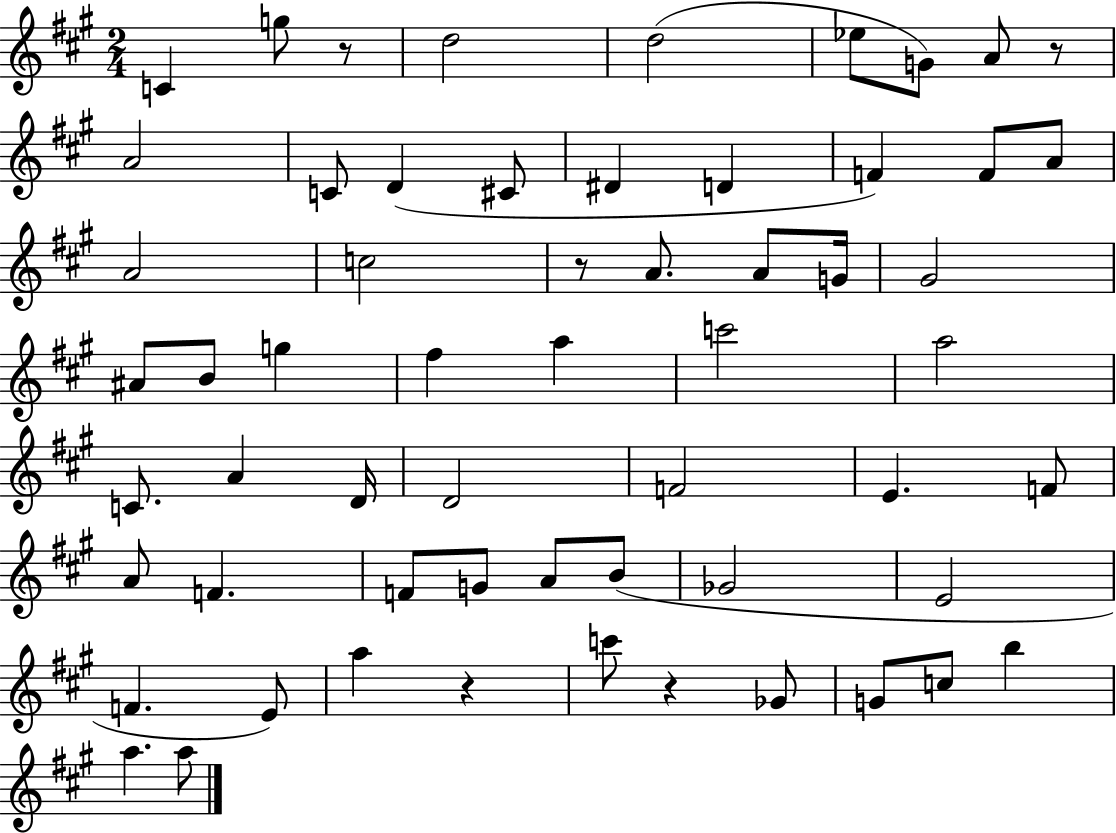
C4/q G5/e R/e D5/h D5/h Eb5/e G4/e A4/e R/e A4/h C4/e D4/q C#4/e D#4/q D4/q F4/q F4/e A4/e A4/h C5/h R/e A4/e. A4/e G4/s G#4/h A#4/e B4/e G5/q F#5/q A5/q C6/h A5/h C4/e. A4/q D4/s D4/h F4/h E4/q. F4/e A4/e F4/q. F4/e G4/e A4/e B4/e Gb4/h E4/h F4/q. E4/e A5/q R/q C6/e R/q Gb4/e G4/e C5/e B5/q A5/q. A5/e